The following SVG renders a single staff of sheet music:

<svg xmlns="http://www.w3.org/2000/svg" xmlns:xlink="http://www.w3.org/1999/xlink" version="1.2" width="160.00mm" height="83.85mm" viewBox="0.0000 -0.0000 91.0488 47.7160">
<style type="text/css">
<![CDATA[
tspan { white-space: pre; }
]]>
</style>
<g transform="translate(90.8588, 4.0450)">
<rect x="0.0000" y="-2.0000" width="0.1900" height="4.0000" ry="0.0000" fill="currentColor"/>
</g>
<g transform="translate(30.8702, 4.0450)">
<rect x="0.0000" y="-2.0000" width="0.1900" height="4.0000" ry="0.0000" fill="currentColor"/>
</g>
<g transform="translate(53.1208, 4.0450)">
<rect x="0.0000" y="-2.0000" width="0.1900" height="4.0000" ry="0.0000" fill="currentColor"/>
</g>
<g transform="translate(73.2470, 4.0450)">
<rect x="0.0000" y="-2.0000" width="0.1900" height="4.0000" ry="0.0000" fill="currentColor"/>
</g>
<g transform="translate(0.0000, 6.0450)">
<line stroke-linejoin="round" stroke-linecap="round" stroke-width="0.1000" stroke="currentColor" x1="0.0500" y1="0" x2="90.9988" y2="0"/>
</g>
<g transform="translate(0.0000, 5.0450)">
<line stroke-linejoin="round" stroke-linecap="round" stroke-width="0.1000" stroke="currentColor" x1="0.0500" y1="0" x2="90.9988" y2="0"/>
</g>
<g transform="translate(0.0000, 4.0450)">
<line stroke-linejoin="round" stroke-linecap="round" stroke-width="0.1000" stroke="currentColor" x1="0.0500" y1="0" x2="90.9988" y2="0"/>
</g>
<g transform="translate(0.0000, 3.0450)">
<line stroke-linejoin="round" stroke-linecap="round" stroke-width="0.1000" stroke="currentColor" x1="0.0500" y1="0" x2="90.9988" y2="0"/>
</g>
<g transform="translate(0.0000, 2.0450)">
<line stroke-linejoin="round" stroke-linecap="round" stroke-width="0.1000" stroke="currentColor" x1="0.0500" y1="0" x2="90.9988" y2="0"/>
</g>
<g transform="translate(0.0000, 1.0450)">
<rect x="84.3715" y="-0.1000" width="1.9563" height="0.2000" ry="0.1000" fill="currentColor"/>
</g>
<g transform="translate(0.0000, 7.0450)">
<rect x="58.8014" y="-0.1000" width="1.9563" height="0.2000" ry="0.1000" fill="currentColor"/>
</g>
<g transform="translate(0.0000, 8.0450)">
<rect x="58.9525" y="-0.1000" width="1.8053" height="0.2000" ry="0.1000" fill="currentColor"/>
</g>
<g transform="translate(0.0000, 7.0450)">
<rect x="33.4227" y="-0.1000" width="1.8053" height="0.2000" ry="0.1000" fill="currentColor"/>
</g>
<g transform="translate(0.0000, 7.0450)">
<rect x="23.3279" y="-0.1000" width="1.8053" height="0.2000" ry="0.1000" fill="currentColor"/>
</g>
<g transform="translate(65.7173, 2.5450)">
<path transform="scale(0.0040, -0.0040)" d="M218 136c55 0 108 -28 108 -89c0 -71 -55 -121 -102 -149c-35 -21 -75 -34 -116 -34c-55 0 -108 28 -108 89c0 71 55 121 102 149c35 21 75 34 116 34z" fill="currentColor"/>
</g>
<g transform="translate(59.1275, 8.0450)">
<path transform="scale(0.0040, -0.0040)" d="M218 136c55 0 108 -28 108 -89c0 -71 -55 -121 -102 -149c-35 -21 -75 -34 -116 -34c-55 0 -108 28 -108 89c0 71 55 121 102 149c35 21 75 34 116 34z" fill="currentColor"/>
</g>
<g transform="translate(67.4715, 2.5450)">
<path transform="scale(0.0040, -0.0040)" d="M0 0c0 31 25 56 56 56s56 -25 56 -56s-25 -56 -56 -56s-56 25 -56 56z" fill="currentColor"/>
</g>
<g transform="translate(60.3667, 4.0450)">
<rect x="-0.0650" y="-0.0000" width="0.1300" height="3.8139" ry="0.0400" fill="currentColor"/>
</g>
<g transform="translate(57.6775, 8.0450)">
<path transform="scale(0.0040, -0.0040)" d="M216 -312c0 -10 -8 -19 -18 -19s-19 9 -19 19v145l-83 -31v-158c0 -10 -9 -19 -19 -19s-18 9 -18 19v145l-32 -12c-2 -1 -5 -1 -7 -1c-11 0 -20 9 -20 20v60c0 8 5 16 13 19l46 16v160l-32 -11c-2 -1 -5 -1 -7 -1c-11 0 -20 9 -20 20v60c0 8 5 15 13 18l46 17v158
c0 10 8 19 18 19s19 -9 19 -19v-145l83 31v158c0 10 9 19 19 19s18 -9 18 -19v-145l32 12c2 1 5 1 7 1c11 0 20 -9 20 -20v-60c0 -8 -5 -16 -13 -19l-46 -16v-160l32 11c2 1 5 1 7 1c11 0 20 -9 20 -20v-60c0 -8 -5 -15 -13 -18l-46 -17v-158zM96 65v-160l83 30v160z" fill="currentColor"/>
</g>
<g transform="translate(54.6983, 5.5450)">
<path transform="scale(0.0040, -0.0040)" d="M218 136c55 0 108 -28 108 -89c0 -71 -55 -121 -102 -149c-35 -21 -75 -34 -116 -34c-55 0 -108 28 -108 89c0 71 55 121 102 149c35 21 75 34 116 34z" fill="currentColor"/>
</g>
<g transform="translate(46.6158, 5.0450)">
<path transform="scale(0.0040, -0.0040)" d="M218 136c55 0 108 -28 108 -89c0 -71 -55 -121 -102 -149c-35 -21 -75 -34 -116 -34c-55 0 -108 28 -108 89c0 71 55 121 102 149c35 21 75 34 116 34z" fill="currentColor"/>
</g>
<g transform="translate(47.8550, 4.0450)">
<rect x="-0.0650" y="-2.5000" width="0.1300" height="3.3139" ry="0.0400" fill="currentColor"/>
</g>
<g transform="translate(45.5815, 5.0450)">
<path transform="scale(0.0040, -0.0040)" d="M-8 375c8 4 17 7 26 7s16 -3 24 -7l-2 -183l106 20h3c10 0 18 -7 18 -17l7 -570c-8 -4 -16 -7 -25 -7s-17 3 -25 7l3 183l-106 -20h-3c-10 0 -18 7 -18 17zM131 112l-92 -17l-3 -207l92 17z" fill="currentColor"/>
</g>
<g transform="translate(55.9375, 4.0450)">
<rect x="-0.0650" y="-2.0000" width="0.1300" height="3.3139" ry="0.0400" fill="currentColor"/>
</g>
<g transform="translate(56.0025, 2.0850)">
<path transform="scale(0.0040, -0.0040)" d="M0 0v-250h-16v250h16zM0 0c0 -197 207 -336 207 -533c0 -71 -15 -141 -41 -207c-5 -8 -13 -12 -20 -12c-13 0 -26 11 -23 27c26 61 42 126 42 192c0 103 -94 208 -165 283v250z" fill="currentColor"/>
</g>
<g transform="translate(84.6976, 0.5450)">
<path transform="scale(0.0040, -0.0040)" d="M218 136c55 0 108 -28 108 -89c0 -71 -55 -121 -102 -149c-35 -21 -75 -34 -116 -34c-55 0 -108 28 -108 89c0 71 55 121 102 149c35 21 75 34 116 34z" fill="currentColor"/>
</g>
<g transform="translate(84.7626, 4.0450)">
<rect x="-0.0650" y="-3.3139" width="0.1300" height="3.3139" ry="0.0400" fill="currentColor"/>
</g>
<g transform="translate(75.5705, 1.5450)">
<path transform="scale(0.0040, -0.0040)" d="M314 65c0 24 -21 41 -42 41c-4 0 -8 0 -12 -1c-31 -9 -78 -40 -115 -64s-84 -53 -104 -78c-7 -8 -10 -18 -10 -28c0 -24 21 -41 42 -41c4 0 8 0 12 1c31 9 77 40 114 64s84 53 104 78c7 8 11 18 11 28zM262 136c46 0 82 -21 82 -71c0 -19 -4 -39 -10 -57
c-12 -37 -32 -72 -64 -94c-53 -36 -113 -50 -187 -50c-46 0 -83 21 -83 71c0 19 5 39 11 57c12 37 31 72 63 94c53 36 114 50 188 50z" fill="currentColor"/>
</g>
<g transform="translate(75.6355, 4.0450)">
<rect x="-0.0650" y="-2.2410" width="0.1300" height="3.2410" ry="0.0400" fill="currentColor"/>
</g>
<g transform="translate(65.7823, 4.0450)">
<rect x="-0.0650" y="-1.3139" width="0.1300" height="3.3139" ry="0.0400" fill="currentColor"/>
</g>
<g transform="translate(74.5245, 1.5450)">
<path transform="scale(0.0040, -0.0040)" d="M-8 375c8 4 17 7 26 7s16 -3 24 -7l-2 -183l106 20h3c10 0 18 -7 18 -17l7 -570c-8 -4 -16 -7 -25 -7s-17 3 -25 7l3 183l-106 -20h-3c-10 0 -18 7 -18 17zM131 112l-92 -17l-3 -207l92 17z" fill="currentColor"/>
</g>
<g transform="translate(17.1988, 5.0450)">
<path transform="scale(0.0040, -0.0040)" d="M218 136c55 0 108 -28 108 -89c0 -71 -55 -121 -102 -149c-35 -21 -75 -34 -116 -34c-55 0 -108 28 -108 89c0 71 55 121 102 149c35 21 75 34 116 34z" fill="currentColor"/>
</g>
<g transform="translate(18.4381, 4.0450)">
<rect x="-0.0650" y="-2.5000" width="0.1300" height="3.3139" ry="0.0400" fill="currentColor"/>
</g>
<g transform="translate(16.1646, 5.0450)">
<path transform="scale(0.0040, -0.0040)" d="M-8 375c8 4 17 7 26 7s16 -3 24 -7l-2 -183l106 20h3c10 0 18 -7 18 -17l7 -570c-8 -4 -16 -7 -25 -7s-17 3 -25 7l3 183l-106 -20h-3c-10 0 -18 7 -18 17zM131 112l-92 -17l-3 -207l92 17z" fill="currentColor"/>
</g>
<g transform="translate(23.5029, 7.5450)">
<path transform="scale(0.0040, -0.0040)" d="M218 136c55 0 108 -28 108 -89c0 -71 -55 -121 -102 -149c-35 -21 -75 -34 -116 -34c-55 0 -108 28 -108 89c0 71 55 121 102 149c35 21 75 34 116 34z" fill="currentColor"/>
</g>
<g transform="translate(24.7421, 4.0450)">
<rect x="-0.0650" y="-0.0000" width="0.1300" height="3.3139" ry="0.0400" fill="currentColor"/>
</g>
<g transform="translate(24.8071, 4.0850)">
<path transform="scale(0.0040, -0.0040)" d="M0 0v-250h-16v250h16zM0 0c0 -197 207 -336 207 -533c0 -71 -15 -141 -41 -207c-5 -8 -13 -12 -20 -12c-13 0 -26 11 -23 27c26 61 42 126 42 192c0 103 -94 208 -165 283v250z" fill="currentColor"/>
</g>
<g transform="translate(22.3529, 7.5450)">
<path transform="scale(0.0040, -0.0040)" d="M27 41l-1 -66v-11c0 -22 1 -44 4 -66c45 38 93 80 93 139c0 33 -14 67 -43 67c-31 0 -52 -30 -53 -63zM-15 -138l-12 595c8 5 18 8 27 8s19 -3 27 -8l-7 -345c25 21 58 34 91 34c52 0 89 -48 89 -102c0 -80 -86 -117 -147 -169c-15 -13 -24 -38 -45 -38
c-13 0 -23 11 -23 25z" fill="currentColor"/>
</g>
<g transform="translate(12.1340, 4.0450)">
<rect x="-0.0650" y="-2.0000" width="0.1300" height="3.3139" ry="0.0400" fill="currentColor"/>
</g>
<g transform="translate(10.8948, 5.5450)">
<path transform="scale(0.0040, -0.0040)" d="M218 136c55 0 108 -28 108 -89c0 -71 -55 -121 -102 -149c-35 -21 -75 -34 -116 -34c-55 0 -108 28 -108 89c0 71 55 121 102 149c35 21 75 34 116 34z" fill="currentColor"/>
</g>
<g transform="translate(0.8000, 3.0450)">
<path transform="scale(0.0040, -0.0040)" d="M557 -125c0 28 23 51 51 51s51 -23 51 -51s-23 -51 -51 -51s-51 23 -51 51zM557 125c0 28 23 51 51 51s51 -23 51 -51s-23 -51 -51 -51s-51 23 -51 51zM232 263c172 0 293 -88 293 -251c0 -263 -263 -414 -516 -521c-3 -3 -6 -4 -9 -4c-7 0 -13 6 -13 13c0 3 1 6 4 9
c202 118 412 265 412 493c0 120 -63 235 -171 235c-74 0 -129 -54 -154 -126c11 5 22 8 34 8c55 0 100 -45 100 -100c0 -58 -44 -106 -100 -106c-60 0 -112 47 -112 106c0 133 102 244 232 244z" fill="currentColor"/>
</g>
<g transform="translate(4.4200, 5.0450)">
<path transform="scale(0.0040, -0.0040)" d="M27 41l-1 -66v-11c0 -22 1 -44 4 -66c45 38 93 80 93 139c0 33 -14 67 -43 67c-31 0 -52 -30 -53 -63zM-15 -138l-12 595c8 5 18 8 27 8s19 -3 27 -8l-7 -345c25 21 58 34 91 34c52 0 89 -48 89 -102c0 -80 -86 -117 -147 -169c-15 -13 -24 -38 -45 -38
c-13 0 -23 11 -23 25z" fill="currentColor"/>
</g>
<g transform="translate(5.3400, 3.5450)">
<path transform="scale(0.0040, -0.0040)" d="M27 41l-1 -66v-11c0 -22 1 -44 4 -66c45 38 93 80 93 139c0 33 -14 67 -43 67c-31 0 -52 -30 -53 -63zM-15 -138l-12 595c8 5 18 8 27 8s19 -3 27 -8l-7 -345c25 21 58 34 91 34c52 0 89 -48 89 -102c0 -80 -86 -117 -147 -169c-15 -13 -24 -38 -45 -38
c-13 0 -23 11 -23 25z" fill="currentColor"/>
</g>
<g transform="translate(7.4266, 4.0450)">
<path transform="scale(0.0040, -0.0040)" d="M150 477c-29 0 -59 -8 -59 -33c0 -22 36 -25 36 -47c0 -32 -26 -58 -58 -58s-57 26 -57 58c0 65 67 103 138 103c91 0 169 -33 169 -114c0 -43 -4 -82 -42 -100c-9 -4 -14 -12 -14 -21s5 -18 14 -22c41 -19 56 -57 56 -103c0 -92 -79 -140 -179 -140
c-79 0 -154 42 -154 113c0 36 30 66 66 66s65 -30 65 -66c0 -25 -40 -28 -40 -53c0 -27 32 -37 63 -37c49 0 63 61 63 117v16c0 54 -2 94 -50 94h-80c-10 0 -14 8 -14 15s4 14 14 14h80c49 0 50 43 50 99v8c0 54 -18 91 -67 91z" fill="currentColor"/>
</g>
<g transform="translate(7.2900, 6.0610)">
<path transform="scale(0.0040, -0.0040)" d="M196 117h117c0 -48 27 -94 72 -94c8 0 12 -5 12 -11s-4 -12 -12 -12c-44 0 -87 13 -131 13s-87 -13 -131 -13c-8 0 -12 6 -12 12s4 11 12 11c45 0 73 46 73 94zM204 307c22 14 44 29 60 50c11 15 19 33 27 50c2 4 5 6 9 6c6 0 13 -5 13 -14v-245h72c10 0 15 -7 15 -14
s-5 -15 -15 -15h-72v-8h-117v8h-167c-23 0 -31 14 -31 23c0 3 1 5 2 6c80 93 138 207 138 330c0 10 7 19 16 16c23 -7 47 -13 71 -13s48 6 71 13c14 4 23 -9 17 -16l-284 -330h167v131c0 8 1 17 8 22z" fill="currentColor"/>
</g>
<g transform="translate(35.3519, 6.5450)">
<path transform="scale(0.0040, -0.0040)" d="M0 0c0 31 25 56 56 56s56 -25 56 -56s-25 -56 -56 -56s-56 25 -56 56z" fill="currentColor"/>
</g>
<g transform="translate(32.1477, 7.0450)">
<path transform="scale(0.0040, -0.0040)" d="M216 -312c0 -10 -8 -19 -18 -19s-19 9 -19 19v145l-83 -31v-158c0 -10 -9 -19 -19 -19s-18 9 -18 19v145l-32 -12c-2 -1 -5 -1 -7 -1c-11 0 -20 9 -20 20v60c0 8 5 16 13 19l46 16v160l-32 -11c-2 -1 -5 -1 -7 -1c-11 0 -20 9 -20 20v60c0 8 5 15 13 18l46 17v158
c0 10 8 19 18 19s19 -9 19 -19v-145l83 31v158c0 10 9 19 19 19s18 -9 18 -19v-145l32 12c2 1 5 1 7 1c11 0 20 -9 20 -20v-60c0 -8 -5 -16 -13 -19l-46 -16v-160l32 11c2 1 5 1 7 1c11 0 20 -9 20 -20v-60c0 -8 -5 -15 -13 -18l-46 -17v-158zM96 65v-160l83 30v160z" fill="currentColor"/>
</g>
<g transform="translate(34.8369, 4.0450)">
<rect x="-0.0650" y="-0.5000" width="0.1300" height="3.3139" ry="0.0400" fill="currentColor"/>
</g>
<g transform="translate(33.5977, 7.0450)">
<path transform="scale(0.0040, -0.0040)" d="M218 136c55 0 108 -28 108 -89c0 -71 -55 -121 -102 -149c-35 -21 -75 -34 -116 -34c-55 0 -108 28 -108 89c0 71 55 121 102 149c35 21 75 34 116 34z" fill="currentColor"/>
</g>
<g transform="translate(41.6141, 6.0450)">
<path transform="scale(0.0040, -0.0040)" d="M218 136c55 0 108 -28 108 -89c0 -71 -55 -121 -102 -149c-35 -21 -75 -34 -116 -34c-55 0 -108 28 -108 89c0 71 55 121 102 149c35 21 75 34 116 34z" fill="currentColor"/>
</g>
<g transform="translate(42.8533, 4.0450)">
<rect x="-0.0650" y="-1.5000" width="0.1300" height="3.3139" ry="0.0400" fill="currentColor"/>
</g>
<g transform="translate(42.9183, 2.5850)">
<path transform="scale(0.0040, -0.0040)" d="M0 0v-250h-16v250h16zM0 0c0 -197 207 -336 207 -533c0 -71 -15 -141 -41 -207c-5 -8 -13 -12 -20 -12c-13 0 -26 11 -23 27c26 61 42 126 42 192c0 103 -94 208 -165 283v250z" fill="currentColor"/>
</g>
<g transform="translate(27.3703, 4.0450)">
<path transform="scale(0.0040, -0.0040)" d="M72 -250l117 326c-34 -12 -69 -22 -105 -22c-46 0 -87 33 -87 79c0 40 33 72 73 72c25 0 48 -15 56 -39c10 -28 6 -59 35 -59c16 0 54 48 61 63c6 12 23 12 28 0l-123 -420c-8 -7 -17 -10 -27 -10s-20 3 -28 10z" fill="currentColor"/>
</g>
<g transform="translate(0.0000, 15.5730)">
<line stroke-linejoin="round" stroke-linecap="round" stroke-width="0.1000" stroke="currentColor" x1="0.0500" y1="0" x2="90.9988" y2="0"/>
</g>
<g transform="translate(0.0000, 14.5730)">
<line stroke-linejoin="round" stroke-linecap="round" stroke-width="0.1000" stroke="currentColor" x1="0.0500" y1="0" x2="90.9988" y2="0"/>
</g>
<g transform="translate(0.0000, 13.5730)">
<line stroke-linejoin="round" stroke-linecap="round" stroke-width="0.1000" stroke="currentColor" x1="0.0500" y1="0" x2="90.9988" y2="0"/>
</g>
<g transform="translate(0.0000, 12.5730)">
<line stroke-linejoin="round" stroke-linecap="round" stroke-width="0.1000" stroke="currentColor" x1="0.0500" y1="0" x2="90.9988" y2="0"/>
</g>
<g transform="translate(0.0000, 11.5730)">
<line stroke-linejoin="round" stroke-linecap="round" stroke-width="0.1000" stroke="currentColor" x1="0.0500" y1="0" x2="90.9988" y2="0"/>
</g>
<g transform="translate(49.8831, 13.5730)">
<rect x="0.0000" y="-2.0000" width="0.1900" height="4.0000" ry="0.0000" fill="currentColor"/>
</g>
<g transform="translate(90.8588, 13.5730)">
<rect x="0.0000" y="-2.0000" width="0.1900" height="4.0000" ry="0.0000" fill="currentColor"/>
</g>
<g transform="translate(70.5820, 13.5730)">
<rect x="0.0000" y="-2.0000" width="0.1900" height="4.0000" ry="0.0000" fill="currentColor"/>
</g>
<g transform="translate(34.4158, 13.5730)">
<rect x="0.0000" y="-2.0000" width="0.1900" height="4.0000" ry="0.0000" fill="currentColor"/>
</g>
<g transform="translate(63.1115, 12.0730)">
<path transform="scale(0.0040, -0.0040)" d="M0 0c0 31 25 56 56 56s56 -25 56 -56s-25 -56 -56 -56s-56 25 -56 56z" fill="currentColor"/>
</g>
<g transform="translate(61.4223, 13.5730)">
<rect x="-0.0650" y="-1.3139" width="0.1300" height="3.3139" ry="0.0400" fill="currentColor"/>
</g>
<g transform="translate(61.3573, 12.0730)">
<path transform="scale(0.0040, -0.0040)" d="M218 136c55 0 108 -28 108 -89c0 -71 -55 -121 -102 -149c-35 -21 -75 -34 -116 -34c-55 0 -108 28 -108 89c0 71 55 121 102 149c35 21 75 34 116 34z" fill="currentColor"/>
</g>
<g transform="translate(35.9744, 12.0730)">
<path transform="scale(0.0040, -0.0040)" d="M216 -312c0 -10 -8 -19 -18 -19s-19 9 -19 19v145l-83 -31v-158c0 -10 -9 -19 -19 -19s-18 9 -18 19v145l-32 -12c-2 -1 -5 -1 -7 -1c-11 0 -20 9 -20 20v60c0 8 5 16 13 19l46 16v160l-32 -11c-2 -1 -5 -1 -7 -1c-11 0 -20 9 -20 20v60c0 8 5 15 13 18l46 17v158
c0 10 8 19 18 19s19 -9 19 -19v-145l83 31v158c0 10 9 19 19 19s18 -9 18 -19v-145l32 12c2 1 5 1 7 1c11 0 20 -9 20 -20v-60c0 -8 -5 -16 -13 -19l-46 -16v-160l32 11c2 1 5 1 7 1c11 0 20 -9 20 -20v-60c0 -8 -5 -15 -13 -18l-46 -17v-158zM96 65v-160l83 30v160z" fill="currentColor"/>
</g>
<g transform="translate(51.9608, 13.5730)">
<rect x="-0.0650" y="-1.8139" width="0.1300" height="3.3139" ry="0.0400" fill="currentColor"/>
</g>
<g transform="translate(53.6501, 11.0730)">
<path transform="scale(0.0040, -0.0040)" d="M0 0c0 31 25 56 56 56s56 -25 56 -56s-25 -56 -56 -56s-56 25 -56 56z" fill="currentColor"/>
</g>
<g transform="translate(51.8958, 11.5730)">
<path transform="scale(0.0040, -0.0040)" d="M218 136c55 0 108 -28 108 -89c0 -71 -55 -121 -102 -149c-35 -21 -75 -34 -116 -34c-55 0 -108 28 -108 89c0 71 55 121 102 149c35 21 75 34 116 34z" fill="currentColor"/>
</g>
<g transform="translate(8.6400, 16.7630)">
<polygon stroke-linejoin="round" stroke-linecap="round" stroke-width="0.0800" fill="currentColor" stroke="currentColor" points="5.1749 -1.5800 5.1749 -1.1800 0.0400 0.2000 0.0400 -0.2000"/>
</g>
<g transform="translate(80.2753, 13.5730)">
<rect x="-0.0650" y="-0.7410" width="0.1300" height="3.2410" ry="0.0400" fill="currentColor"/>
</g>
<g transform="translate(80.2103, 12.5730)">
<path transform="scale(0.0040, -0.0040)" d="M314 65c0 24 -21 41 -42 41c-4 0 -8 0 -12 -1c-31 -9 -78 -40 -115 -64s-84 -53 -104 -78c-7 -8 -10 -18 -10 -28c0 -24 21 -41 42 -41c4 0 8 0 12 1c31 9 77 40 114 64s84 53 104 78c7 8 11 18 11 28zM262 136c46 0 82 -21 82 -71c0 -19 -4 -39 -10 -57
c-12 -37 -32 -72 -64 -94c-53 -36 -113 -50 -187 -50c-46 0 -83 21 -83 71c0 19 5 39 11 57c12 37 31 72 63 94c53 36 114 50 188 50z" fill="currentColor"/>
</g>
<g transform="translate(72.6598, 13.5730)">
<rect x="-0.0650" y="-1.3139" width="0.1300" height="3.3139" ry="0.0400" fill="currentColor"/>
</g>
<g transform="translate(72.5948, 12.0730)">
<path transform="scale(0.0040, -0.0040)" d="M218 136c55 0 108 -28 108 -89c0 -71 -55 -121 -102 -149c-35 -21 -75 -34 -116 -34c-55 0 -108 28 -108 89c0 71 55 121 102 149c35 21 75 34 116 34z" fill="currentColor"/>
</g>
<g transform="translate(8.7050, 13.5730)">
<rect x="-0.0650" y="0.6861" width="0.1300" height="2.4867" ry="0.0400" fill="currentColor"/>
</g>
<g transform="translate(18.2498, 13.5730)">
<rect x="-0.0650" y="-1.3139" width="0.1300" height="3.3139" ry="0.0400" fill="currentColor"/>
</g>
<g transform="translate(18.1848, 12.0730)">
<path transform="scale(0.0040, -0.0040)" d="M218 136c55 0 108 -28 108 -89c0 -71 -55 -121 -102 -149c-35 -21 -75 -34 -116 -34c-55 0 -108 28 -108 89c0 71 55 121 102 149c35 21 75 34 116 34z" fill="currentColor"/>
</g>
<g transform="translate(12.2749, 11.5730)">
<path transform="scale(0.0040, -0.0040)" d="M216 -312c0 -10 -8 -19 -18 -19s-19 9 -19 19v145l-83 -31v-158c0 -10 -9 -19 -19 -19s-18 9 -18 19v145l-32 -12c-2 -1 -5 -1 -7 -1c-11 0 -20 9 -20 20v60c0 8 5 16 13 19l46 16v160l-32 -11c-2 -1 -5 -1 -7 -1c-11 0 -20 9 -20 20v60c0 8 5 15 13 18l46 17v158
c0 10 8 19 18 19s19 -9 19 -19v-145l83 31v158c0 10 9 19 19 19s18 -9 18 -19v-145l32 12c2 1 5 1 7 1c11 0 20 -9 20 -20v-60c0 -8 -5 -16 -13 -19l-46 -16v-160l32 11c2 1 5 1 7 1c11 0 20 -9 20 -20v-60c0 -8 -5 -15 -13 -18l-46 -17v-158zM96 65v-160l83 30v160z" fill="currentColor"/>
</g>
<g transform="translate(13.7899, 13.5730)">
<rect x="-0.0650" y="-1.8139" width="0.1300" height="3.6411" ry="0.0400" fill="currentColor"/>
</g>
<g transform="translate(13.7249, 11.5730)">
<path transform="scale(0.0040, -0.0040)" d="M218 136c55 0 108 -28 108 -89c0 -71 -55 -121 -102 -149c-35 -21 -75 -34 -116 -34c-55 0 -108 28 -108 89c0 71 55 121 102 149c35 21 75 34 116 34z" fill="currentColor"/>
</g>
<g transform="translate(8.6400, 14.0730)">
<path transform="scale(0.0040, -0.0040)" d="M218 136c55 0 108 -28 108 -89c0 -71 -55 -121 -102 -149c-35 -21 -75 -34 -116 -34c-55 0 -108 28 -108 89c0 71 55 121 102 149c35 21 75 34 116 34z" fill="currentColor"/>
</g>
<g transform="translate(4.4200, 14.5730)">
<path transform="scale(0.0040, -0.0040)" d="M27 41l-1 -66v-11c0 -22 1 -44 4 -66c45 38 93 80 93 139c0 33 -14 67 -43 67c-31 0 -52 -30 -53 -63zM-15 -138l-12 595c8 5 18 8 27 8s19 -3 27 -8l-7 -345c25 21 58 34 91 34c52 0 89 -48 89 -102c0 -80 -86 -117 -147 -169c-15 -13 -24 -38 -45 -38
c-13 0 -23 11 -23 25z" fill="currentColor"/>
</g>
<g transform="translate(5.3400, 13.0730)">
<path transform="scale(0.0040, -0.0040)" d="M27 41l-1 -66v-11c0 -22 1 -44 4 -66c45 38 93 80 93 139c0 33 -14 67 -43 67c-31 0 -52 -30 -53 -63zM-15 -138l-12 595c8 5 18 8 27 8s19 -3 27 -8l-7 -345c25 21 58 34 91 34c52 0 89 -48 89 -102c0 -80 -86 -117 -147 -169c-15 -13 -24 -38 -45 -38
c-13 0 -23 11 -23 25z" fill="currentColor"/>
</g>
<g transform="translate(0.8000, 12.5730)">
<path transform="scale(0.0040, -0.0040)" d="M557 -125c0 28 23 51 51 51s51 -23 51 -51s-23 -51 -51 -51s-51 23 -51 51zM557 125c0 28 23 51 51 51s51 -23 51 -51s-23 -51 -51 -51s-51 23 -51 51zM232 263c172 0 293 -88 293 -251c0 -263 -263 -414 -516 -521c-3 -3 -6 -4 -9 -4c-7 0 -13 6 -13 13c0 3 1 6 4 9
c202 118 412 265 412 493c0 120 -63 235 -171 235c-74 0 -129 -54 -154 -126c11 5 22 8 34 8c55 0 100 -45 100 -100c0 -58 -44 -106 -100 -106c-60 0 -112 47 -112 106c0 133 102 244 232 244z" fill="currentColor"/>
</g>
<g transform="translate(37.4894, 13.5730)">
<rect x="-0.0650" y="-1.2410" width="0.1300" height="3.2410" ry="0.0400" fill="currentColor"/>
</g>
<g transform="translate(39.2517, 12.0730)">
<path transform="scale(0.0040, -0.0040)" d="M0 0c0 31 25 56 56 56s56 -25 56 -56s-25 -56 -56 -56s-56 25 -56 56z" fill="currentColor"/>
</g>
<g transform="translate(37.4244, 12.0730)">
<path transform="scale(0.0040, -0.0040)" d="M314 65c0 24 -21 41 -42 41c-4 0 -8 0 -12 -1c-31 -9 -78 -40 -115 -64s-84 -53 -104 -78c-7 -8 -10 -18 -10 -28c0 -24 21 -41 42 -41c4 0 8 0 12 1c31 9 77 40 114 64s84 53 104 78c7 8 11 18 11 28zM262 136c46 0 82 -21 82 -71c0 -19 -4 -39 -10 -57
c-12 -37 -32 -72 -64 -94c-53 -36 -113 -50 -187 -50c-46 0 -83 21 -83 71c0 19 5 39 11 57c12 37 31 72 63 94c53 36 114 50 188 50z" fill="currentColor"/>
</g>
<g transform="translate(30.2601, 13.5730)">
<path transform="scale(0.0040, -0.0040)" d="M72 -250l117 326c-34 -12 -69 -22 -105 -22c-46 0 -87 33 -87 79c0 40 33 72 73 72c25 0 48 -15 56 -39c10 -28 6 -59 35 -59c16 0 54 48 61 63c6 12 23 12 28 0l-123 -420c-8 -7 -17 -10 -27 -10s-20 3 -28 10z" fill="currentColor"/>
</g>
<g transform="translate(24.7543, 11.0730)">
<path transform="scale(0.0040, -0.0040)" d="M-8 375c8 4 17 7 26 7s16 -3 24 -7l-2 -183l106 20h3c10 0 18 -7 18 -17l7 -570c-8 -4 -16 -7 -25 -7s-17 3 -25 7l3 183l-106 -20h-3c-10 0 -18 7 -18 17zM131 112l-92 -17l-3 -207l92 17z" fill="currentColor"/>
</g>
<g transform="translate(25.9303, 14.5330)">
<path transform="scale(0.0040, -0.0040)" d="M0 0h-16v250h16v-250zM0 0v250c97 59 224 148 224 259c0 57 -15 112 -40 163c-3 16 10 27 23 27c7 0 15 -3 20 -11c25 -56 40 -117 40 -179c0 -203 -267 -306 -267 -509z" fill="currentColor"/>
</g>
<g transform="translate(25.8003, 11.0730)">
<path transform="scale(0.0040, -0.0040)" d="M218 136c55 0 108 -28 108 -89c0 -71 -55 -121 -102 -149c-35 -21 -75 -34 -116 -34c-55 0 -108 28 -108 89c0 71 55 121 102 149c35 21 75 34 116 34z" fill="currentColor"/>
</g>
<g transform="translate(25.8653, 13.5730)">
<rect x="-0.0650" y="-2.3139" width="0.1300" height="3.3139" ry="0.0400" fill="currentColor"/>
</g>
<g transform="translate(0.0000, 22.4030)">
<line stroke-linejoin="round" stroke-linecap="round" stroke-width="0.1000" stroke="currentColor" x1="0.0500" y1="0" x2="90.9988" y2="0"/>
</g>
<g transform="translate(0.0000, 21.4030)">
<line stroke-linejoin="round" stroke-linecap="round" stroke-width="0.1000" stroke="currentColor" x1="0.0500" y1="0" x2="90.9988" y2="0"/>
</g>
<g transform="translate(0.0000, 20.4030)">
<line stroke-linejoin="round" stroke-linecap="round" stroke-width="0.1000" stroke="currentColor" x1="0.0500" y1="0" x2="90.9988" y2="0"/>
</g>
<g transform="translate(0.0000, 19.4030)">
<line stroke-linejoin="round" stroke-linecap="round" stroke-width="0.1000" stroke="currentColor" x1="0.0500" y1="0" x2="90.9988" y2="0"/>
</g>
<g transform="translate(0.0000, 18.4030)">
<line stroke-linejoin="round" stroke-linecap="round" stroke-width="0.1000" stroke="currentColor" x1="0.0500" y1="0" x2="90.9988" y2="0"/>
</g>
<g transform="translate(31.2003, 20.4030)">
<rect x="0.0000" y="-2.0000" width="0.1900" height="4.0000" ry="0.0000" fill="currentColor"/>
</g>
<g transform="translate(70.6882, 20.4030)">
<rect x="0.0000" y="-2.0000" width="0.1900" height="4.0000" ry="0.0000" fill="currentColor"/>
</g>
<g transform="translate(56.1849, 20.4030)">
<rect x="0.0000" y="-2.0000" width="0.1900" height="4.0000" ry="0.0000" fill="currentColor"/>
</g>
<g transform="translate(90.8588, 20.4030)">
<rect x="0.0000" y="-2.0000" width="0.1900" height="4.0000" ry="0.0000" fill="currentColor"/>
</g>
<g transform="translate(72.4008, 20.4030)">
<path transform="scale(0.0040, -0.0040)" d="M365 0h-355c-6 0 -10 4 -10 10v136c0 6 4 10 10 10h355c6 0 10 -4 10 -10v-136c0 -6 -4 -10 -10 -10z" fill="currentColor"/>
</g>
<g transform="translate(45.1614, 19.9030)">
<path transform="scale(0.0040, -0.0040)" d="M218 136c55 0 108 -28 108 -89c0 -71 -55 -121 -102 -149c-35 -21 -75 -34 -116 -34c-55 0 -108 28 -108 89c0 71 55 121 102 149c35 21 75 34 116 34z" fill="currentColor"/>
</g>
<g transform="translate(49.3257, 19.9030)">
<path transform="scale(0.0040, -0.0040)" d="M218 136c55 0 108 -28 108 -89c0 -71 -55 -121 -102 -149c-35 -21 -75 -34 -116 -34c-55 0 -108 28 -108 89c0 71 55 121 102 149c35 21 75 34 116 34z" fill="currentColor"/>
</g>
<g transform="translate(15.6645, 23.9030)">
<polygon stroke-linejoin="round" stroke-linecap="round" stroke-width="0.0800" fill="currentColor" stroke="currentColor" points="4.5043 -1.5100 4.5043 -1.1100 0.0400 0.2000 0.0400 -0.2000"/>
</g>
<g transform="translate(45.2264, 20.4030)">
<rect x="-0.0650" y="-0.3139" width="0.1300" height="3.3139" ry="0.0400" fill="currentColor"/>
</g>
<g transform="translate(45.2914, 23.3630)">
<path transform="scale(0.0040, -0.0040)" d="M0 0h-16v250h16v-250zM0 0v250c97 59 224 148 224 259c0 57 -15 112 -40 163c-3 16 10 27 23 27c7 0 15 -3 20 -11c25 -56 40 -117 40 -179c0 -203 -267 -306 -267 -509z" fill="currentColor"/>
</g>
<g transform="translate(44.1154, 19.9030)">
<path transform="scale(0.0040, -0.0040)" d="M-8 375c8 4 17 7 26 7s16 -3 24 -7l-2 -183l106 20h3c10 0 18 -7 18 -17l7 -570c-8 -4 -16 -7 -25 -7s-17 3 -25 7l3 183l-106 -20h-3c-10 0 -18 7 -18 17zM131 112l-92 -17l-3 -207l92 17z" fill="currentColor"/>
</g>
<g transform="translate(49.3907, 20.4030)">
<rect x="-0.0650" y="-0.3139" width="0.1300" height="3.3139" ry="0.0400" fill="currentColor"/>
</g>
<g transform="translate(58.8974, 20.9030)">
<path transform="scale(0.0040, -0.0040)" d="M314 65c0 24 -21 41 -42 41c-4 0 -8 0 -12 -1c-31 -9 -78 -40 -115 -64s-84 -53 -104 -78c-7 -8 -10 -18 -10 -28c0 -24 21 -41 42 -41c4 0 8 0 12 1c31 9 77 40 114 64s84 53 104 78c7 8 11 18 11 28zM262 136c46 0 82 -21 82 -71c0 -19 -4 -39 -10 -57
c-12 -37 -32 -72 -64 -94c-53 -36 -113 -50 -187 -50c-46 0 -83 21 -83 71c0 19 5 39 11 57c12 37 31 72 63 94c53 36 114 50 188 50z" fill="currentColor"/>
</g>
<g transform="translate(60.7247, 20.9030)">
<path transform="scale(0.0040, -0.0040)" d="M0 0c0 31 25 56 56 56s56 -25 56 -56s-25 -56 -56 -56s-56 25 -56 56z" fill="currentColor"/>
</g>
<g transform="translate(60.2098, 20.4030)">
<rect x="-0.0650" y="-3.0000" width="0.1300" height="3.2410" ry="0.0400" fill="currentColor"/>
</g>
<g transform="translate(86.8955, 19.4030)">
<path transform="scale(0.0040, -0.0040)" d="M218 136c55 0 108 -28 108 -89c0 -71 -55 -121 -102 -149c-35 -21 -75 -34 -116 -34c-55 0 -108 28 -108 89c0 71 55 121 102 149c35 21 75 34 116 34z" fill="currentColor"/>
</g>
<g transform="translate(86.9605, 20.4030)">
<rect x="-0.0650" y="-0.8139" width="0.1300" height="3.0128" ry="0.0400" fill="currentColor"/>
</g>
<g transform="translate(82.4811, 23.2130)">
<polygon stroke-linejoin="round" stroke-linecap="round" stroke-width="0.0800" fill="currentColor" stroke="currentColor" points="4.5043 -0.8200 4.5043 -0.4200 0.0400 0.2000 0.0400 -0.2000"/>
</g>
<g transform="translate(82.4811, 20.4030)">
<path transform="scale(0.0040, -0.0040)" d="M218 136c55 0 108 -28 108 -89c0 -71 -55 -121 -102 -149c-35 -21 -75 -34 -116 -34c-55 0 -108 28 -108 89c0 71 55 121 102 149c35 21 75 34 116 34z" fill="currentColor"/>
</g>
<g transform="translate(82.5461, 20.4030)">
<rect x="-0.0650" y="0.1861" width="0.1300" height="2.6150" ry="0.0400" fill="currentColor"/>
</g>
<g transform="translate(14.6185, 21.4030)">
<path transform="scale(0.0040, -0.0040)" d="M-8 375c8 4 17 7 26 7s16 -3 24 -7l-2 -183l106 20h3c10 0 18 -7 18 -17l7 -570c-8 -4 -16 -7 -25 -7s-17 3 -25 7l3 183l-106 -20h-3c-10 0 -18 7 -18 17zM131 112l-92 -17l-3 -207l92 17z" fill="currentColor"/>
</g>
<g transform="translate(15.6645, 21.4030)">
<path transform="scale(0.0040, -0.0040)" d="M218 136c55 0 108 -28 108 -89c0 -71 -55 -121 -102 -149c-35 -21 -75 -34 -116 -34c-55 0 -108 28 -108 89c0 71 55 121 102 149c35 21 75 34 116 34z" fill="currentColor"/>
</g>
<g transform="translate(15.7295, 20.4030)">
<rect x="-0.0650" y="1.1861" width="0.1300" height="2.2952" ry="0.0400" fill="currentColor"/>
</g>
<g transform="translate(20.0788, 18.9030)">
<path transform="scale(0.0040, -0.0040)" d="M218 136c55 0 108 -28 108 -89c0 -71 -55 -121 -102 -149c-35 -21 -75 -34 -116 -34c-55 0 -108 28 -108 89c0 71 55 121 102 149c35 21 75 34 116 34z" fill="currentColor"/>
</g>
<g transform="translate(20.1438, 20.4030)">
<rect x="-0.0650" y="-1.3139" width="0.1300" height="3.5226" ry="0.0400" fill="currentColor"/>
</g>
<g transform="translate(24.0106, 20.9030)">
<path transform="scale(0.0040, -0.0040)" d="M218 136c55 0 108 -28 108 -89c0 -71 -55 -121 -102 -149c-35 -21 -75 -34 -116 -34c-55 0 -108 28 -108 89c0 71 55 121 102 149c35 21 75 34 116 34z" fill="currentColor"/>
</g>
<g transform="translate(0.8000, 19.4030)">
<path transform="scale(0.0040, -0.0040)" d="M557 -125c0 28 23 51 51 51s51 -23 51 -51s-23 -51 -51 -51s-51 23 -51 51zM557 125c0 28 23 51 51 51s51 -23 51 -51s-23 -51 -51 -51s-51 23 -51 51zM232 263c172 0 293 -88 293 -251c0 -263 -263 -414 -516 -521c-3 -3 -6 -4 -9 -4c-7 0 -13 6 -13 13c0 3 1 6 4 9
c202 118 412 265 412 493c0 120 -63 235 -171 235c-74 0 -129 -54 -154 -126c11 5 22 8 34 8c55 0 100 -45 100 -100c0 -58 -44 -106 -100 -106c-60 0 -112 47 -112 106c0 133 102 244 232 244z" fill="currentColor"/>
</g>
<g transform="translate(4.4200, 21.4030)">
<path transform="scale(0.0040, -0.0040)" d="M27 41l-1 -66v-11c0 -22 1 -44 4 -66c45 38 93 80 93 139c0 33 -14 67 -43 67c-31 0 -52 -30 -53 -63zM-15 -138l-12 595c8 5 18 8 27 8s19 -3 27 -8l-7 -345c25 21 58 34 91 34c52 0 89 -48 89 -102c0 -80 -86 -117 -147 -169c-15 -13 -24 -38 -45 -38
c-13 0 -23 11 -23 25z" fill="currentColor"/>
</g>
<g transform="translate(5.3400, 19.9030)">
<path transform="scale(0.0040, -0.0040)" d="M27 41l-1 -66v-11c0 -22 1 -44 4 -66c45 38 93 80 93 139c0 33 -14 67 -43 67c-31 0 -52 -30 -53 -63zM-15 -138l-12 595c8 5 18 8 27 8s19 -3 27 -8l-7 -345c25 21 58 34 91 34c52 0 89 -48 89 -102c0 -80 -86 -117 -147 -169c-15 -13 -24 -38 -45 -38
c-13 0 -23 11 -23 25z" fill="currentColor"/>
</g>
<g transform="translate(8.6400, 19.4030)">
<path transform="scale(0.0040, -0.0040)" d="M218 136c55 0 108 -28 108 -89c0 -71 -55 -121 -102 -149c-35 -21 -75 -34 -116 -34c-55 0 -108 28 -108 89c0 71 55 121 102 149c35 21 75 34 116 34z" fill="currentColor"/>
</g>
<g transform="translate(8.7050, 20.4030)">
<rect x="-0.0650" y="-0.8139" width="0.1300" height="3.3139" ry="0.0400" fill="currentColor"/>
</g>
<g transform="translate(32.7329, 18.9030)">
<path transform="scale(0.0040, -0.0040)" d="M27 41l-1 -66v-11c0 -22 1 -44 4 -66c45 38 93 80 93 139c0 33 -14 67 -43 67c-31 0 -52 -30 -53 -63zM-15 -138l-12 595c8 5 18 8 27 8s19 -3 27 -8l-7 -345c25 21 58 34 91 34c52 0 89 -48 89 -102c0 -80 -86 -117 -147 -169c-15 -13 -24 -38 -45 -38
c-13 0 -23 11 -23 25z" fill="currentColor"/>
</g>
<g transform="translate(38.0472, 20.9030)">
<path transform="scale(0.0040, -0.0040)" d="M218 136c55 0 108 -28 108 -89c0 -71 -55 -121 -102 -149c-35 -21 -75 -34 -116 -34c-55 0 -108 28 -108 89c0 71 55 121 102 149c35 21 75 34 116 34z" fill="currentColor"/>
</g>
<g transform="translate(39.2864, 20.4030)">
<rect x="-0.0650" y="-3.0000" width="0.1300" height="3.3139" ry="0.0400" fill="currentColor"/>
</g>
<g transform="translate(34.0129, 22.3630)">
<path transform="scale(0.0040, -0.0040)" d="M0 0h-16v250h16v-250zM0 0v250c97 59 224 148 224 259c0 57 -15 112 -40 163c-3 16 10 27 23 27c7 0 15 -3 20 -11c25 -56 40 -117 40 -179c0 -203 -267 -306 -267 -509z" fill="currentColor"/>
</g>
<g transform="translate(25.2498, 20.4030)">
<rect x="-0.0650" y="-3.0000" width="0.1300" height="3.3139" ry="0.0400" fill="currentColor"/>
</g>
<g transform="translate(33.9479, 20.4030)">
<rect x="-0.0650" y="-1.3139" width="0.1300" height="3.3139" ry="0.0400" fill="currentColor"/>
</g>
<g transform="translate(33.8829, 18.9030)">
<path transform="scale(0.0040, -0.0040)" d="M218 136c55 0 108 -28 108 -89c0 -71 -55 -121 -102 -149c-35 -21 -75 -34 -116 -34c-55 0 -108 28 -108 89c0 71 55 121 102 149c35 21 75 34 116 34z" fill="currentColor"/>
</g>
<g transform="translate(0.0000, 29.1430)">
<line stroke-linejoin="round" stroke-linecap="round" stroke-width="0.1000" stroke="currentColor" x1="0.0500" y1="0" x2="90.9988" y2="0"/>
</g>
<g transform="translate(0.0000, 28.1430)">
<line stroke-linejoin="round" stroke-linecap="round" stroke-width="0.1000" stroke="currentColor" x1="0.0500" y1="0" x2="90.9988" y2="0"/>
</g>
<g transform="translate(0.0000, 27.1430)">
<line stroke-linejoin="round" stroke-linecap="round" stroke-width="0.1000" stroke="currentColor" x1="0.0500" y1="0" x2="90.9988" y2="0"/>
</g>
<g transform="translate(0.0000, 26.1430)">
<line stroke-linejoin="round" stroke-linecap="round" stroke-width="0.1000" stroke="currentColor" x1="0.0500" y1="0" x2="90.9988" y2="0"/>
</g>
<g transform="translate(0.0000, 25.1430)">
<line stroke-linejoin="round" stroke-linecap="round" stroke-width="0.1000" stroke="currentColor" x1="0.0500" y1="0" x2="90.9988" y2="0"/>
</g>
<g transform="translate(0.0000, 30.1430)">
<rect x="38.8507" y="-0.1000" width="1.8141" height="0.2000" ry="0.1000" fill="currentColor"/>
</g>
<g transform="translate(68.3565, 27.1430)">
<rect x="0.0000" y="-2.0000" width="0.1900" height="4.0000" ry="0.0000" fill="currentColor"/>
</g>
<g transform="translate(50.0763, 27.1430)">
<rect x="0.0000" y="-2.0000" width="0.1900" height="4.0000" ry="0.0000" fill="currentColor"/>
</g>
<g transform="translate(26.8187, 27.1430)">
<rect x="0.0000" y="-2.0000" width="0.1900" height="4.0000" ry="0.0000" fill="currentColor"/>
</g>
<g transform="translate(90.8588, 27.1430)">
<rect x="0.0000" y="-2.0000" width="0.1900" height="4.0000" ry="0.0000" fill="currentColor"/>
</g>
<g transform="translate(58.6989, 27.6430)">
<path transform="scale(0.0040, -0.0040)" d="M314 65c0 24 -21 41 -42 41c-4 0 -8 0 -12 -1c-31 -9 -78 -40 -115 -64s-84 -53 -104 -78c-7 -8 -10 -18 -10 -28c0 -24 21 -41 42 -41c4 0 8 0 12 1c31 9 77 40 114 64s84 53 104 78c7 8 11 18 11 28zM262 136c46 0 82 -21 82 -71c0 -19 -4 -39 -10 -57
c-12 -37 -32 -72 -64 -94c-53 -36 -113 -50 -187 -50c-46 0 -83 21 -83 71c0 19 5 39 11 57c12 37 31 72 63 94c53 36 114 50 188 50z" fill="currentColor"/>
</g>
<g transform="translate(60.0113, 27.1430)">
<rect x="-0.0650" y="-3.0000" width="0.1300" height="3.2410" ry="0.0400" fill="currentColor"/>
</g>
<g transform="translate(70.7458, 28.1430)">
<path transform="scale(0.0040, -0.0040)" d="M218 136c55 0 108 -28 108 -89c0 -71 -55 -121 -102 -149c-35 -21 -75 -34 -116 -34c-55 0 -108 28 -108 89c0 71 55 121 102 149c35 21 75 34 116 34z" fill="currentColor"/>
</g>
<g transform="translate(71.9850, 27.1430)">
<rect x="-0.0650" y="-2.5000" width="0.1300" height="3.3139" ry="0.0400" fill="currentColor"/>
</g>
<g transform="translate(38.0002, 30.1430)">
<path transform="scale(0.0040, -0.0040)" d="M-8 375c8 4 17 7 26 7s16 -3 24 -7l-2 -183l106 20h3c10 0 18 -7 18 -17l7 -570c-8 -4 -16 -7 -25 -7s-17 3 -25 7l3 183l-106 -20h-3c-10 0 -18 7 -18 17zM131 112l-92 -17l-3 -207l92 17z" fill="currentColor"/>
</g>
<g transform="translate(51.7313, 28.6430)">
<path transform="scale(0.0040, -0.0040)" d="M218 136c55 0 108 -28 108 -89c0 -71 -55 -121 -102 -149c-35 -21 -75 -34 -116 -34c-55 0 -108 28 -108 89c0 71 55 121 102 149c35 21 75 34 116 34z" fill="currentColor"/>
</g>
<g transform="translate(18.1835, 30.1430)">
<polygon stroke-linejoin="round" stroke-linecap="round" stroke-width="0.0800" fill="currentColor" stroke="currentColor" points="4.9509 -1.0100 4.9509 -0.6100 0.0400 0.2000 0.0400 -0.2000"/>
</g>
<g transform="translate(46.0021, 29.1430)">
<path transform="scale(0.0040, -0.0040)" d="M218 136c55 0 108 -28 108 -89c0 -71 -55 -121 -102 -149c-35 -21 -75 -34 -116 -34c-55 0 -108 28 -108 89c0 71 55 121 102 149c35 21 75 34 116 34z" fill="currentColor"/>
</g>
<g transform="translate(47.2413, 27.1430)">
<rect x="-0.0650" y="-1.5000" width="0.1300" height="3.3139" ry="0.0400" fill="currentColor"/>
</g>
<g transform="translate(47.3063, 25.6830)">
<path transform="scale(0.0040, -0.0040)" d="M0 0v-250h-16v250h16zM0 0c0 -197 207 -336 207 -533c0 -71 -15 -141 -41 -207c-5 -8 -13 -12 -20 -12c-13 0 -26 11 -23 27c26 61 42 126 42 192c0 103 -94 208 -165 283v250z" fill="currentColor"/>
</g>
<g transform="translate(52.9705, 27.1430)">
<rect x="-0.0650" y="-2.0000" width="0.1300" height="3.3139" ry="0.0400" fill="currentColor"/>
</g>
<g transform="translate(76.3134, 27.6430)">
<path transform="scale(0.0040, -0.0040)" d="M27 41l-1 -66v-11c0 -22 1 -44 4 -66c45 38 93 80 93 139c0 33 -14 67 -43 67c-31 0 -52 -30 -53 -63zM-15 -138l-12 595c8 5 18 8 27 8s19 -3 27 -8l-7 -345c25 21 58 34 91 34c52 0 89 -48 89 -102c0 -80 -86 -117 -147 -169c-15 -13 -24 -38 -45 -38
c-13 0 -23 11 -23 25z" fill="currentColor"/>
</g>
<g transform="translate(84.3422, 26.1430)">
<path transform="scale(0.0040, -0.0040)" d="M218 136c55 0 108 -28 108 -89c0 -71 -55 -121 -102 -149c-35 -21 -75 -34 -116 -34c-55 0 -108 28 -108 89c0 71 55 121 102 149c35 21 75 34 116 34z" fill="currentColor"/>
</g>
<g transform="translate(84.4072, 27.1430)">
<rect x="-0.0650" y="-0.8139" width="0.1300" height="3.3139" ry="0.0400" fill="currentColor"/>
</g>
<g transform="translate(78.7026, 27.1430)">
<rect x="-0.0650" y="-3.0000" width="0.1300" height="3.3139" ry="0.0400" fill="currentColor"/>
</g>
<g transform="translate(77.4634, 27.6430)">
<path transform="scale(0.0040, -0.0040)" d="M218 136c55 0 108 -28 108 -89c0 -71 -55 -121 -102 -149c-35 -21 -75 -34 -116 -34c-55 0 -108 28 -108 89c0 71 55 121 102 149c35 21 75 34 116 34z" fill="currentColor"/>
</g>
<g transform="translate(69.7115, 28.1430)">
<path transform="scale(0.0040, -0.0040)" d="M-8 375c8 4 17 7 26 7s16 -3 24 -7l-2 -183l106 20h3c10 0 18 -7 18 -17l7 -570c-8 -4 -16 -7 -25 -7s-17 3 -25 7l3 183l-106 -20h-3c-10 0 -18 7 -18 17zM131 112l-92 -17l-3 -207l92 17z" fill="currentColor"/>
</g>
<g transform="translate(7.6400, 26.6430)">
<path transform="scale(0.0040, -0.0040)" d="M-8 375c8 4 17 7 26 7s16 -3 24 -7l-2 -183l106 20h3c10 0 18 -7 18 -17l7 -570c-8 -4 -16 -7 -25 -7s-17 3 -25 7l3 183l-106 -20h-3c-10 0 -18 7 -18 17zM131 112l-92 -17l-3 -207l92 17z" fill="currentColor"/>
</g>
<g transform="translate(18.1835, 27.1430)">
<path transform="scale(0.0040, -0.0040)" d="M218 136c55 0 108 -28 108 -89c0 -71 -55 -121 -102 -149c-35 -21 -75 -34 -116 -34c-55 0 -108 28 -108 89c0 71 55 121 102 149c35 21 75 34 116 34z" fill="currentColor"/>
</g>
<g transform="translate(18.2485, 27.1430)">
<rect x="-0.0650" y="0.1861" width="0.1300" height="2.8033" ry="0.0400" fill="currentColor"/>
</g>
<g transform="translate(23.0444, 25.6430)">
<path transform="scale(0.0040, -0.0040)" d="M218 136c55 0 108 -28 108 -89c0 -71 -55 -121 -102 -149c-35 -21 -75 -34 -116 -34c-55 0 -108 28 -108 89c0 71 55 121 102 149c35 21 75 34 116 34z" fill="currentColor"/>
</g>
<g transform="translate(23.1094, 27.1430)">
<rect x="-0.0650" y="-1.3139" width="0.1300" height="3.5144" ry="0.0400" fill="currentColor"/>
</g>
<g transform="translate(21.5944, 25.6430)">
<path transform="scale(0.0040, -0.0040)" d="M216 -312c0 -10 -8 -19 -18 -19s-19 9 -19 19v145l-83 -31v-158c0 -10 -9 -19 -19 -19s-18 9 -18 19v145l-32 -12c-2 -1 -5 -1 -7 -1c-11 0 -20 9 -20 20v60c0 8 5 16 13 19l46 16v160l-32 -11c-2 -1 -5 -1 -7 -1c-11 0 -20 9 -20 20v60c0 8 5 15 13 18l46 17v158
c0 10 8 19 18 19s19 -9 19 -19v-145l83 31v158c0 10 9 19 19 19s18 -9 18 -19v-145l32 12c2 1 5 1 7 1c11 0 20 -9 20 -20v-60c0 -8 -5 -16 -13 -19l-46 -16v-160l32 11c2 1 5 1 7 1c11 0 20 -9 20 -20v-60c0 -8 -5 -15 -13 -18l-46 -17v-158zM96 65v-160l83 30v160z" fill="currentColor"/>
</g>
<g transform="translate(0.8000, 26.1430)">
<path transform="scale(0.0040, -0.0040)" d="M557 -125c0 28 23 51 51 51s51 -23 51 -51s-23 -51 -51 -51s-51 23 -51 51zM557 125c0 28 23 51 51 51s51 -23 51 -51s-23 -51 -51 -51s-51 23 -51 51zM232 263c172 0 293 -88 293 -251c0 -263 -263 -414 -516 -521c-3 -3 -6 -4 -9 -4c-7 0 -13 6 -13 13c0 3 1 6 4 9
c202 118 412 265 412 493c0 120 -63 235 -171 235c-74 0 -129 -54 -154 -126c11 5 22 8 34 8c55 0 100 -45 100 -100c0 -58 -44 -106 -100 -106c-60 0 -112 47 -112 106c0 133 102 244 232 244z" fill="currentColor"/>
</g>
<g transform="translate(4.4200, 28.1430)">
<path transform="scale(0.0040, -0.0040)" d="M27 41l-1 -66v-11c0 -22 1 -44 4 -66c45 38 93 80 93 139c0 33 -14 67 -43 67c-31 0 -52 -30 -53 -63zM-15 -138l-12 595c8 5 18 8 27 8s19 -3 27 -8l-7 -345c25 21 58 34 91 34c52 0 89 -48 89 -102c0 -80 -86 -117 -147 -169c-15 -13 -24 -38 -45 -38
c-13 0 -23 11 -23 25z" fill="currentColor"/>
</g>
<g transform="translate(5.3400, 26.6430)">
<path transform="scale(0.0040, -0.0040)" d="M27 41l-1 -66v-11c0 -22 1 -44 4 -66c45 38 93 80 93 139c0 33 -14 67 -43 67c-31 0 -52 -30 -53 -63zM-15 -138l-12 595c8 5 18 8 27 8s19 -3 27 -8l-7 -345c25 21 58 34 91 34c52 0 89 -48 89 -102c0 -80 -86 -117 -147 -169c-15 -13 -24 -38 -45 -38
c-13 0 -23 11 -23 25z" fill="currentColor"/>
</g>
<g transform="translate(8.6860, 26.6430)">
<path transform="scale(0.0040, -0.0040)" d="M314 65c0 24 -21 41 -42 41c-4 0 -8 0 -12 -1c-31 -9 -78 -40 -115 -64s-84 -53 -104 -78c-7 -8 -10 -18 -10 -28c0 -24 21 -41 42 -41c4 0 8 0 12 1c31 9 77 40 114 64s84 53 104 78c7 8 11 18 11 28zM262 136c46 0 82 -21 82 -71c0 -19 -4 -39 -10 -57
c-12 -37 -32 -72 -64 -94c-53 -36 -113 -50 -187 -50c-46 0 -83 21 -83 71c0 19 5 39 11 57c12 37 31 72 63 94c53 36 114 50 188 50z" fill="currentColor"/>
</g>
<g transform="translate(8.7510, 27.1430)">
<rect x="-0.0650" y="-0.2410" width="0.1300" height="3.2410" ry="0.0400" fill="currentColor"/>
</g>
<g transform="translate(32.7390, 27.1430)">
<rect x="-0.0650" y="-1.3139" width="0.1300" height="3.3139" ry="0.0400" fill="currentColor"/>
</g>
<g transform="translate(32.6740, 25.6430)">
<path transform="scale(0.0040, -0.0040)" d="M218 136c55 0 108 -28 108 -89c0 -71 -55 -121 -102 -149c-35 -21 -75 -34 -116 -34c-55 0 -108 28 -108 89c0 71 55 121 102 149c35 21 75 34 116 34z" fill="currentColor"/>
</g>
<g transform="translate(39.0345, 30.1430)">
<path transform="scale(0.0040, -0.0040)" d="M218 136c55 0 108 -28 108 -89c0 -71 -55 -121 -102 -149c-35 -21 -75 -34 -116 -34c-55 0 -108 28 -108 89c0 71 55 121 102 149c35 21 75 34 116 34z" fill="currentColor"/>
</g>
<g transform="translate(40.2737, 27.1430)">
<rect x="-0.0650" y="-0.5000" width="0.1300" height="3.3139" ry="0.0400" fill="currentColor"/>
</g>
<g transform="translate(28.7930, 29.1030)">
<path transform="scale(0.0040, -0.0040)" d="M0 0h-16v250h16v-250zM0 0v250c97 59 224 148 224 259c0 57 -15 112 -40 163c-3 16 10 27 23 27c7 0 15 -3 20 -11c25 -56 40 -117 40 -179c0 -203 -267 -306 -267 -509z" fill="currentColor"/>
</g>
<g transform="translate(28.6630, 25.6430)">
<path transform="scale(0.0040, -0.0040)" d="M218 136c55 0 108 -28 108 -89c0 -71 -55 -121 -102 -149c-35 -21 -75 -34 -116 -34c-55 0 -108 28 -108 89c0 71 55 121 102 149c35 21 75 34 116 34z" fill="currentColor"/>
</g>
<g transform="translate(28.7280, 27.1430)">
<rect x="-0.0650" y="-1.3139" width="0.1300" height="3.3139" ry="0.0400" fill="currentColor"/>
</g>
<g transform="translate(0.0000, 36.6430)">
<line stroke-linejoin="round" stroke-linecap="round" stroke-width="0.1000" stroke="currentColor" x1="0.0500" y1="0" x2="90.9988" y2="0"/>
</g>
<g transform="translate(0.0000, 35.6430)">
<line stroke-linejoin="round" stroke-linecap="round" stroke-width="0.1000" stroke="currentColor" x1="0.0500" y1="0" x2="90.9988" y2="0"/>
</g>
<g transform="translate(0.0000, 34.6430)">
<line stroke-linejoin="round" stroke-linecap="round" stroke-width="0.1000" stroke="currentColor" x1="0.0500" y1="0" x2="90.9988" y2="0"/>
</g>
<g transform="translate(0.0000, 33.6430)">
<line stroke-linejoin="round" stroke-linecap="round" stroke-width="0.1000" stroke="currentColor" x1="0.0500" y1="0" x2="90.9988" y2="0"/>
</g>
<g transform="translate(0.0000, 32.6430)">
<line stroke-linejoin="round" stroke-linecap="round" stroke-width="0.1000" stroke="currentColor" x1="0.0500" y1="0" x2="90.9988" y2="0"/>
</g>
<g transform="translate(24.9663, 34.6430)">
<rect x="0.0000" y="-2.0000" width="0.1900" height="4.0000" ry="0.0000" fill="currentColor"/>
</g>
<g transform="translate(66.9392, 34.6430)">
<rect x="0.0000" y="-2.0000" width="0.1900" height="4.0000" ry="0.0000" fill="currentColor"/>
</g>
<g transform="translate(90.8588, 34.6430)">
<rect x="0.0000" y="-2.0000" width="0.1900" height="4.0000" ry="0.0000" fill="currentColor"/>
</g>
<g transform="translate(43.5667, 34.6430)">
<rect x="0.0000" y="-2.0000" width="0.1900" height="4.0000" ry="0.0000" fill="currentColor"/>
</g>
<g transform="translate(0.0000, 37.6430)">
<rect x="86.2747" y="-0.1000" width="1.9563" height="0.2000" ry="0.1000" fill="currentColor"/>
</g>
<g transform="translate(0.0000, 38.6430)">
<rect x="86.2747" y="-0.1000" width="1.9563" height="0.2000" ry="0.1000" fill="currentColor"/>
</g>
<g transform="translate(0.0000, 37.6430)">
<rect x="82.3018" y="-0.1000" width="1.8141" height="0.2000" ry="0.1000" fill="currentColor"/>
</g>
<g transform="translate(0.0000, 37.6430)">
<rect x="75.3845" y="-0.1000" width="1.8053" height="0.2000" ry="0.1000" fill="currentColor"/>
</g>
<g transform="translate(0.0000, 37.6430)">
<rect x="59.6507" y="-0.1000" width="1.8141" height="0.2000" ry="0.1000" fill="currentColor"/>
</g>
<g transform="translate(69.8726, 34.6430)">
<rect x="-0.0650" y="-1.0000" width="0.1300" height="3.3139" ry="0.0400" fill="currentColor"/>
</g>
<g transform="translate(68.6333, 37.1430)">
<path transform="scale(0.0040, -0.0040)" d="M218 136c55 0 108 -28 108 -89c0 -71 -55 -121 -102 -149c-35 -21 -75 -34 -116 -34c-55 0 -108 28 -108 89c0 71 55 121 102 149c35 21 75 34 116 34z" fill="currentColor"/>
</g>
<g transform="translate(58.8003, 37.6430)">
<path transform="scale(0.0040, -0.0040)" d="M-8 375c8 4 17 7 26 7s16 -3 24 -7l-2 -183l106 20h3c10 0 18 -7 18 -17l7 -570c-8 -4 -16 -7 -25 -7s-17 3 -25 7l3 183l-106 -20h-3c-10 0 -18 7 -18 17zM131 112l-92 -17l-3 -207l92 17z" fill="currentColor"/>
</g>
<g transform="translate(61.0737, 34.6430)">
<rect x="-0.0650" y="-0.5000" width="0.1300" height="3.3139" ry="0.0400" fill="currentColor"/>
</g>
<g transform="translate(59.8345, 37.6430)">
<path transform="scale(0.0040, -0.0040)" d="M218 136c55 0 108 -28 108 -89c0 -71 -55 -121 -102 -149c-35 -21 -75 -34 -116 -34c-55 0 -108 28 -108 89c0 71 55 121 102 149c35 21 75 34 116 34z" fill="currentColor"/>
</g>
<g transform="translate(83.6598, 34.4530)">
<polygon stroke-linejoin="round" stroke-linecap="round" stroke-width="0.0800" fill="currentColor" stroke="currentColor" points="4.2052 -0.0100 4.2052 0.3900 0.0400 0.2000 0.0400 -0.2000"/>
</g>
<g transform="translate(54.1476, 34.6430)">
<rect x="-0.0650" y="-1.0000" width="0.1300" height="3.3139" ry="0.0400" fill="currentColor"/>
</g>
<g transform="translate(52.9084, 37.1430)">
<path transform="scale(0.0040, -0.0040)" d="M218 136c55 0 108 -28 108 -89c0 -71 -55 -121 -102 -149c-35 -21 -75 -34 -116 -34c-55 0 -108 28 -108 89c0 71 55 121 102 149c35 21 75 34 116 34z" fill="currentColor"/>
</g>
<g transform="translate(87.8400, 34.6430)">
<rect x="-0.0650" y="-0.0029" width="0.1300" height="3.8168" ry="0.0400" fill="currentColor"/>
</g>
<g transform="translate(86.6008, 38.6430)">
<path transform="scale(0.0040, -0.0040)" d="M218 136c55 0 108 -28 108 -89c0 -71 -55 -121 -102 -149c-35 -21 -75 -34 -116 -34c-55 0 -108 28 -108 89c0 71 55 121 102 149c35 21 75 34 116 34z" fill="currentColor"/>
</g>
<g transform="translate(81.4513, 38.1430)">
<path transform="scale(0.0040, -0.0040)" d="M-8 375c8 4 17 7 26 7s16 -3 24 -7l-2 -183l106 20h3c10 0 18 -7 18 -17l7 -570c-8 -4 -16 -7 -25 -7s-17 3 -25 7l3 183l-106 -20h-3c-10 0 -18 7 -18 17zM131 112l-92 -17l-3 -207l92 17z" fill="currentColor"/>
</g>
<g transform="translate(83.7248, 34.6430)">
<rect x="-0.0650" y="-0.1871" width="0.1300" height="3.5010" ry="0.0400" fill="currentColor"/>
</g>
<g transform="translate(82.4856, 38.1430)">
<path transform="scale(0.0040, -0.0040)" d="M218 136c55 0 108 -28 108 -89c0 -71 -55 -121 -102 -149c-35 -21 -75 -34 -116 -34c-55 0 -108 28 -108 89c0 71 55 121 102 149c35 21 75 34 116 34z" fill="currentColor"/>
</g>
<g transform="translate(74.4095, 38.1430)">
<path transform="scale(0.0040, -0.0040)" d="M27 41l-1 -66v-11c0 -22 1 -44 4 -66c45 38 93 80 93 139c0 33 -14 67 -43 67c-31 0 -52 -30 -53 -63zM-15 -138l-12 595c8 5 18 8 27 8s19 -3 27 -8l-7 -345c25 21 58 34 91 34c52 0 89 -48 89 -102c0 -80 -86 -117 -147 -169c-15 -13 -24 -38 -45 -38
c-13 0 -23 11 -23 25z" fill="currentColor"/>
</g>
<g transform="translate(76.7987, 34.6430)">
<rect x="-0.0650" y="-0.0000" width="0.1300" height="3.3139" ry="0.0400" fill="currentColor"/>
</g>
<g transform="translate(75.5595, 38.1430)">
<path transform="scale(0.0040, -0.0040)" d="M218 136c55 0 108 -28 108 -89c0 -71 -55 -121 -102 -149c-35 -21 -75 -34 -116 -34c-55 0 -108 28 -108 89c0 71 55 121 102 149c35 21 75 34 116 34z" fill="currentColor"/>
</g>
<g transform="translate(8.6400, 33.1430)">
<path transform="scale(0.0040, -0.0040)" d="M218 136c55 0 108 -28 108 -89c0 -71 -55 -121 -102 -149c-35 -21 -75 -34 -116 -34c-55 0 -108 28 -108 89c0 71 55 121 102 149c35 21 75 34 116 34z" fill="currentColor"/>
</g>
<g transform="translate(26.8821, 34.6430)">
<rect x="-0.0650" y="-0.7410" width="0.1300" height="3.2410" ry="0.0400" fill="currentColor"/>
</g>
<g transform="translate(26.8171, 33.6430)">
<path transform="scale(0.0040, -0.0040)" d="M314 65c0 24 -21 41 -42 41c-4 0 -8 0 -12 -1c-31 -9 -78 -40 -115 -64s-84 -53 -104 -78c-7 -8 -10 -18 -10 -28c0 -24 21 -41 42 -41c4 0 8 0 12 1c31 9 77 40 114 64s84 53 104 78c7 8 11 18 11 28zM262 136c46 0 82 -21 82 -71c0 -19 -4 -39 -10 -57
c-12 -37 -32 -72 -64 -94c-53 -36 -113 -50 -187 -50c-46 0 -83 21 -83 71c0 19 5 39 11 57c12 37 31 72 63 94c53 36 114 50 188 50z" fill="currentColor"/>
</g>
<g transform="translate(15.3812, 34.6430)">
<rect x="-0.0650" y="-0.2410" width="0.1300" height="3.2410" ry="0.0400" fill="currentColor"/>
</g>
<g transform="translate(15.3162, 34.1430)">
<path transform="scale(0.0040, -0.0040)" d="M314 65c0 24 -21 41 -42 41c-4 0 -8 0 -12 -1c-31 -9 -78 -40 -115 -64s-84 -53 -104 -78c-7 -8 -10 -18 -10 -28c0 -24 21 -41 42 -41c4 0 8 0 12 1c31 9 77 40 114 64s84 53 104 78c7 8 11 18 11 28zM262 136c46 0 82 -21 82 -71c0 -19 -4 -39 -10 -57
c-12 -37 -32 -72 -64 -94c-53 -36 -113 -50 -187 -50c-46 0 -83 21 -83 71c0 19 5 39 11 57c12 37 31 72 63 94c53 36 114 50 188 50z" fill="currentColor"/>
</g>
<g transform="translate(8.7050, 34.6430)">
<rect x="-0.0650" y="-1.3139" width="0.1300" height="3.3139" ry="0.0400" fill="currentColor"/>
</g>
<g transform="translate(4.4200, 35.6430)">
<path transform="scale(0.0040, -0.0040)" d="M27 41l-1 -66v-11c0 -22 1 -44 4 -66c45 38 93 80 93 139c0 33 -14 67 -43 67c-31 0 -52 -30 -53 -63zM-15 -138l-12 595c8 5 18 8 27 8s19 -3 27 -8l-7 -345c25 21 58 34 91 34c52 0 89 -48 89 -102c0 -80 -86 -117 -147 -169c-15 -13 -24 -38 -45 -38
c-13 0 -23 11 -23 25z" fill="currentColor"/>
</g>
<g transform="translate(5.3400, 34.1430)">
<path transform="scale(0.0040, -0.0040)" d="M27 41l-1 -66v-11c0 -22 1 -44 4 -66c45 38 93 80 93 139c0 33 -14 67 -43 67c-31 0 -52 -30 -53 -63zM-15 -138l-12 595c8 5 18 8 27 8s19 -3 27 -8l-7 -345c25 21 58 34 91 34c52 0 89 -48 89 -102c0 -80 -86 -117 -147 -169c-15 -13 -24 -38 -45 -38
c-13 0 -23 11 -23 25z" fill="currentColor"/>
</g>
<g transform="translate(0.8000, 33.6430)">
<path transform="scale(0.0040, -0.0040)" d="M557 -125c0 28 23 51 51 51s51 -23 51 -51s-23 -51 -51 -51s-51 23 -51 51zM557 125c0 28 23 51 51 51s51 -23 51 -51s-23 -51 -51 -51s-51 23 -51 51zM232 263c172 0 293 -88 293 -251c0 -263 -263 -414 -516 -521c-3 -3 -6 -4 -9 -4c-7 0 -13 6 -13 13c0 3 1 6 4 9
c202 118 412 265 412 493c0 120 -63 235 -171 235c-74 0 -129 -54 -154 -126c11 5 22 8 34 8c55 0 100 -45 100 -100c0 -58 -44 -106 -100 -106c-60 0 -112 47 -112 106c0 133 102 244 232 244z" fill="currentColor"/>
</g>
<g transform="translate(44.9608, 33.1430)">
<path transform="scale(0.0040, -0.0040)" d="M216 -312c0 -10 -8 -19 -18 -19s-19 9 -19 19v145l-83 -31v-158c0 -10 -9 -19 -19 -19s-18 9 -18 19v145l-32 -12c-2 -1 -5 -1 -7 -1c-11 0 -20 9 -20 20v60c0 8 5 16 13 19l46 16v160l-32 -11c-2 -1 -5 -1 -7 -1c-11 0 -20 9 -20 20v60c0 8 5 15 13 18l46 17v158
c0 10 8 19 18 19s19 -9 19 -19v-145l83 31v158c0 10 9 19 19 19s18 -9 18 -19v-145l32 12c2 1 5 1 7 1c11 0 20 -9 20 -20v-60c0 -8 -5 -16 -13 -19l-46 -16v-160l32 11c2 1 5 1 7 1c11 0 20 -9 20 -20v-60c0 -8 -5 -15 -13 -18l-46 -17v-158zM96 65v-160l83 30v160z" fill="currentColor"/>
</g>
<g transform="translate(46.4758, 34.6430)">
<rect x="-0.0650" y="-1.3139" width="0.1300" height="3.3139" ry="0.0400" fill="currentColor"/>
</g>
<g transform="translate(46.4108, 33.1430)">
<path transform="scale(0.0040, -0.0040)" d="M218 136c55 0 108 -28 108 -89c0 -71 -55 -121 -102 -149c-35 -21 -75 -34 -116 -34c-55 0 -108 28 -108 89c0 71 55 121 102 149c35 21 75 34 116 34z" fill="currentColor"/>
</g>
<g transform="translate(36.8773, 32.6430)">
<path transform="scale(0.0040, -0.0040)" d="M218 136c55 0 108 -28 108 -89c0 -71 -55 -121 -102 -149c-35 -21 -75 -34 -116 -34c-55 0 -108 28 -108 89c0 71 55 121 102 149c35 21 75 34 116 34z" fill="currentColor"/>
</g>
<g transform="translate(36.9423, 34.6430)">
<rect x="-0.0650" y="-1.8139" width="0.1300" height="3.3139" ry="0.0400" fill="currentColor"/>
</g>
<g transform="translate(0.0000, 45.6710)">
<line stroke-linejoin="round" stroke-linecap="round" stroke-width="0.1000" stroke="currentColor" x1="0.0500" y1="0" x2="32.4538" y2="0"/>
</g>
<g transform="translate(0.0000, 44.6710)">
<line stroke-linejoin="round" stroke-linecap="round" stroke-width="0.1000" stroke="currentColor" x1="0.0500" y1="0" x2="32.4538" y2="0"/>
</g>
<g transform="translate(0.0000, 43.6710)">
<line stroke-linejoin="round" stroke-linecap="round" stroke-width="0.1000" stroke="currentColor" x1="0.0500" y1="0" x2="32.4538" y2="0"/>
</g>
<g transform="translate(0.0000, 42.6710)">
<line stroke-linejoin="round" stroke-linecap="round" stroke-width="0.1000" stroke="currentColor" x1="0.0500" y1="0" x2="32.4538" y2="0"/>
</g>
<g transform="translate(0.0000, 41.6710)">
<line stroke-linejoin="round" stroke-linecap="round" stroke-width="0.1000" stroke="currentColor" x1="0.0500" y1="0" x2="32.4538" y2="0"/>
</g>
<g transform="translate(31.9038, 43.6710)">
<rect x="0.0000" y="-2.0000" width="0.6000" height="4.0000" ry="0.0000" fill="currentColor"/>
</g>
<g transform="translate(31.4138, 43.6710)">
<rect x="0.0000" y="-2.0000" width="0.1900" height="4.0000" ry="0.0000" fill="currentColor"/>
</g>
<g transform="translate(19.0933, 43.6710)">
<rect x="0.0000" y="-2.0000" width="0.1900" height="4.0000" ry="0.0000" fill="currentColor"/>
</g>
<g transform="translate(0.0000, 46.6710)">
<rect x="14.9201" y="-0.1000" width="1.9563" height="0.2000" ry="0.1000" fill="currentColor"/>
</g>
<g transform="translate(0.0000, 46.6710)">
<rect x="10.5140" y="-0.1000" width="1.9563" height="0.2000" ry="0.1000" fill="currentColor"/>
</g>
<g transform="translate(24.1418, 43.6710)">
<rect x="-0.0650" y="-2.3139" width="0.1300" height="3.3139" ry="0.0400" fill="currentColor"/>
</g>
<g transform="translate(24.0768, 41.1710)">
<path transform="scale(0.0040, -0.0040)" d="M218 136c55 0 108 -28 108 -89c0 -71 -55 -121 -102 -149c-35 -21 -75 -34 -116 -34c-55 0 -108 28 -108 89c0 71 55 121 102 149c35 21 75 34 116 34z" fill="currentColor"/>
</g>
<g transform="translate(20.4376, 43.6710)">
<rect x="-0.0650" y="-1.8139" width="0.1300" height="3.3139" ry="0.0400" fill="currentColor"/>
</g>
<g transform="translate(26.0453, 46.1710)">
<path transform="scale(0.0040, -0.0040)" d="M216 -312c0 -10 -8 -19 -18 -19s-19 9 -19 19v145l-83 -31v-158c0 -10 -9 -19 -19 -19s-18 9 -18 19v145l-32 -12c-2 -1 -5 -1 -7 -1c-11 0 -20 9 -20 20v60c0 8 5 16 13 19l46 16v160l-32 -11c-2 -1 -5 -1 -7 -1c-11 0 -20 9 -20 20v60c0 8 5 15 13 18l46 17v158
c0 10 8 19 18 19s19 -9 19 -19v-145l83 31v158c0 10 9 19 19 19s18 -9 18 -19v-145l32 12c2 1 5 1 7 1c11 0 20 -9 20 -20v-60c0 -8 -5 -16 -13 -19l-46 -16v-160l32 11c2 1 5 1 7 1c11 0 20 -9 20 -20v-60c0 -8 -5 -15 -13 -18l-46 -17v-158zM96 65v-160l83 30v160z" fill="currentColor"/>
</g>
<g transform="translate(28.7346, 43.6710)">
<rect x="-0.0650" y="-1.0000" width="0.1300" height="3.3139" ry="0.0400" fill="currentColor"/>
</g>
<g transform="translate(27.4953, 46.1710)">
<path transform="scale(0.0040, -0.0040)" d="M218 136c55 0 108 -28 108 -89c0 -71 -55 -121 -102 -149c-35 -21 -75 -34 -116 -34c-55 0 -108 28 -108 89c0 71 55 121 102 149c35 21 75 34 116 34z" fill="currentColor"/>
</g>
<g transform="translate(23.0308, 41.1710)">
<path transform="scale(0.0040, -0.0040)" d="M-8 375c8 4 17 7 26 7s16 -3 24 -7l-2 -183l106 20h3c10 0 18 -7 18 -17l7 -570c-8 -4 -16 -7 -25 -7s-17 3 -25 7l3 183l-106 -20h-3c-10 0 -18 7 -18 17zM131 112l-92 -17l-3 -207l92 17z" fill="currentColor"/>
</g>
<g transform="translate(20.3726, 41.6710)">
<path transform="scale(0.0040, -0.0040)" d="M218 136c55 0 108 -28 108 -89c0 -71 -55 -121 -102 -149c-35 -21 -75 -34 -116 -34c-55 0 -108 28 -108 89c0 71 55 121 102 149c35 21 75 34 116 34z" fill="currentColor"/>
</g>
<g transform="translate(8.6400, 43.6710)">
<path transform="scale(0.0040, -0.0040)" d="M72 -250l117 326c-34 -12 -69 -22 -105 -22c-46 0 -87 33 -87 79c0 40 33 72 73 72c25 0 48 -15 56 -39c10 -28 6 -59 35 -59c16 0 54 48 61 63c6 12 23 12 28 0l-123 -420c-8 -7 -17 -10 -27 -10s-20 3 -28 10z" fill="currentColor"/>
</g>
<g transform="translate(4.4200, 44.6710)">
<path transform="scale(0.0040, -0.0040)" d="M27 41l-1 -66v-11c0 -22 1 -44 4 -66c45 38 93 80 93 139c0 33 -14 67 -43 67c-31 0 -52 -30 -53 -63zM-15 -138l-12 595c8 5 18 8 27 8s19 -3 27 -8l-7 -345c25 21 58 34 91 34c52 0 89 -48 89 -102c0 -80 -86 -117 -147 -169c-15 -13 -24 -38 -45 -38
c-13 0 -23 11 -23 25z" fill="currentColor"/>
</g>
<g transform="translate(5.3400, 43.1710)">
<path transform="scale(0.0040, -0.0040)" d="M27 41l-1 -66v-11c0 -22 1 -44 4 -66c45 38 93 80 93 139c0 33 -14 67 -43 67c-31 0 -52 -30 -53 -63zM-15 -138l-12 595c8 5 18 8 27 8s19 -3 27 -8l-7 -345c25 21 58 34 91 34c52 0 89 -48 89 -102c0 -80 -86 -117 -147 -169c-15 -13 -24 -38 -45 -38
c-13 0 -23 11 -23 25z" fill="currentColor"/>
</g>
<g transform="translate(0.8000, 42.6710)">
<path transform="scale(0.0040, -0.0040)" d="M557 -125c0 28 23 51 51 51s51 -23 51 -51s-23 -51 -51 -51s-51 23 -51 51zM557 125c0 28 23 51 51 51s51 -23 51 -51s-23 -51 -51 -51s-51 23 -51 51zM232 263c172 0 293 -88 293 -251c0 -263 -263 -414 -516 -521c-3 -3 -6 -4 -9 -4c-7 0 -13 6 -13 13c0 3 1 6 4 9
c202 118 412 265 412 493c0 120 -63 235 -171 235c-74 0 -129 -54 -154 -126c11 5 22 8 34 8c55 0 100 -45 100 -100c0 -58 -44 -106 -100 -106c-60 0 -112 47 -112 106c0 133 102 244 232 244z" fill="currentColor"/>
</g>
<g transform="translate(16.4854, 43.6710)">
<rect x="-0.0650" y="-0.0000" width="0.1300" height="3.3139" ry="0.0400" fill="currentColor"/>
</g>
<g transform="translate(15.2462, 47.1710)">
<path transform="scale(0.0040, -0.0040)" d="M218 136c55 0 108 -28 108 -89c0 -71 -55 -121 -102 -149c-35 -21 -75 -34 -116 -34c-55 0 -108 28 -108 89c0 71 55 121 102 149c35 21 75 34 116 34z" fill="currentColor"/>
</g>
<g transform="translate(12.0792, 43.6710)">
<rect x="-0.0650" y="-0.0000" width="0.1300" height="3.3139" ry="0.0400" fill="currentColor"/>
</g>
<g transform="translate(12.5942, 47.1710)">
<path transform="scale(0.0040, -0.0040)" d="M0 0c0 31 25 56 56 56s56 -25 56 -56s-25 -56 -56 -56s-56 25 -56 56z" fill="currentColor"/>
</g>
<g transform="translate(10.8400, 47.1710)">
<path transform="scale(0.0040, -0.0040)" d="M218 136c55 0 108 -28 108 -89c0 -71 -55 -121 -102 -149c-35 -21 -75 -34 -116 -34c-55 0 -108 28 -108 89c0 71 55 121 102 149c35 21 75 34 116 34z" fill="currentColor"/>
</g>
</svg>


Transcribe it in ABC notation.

X:1
T:
M:3/4
L:1/8
K:Bb clef=bass
A,,2 =B,,2 _D,, z | ^E,,3 G,, =B,,2 | A,, ^C,,2 G,3 | =B,4 D2 |
C, ^A, G,2 =B, z | ^G,6 | A,3 G,3 | G,2 F,4 |
F,2 =B,, G, C,2 | _G, C,2 =E, =E,2 | C,6 | z4 D, F, |
=E,4 D, ^G, | G, G,2 =E,,2 G,, | A,,2 C,4 | =B,,2 _C,2 F,2 |
G,2 E,4 | F,4 A,2 | ^G,2 F,,2 =E,,2 | F,,2 _D,,2 =D,, C,, |
z D,,3 D,,2 | A,2 =B,2 ^F,,2 |]